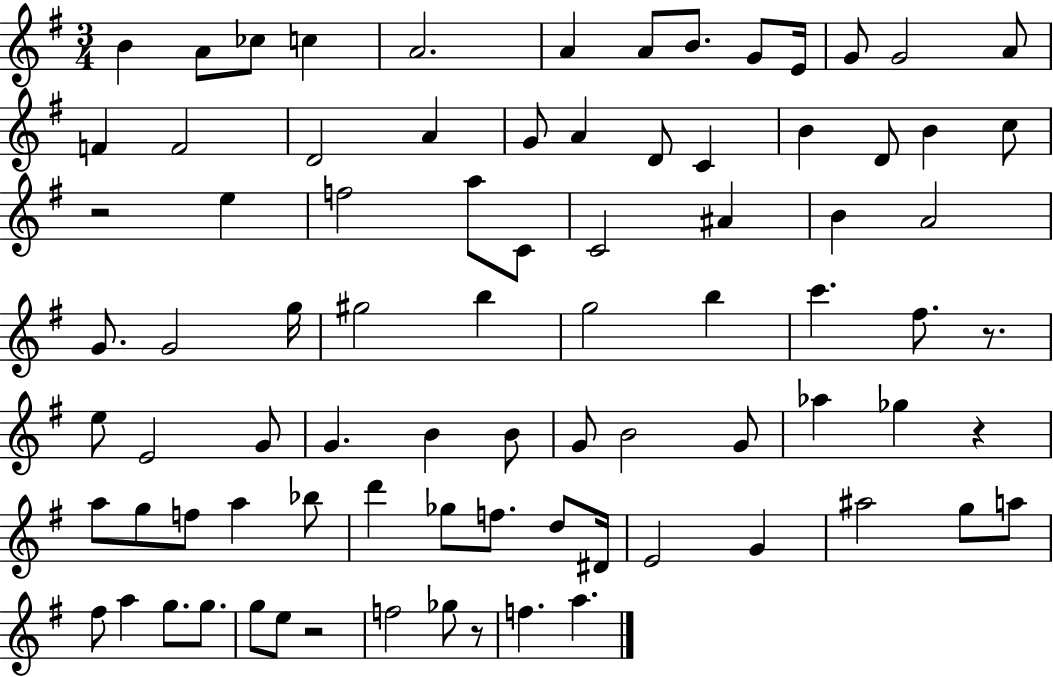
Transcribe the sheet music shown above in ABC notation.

X:1
T:
M:3/4
L:1/8
K:G
B2 A _c =c2 | A6 | A2 A B3/2 G E/2 | G G4 A |
=F2 =F4 | D4 A2 | G A2 D C2 | B2 D B2 c |
z4 e2 | =f4 a C | C4 ^A2 | B2 A4 |
G3/2 G4 g/2 | ^g4 b2 | g4 b2 | c'3 f3/2 z3/2 |
e E4 G | G3 B2 B | G B4 G | _a2 _g2 z2 |
a g =f a2 _b | d'2 _g =f3/2 d ^D/2 | E4 G2 | ^a4 g =a |
f a2 g3/2 g3/2 | g e z4 | =f4 _g z | =f3 a3 |]